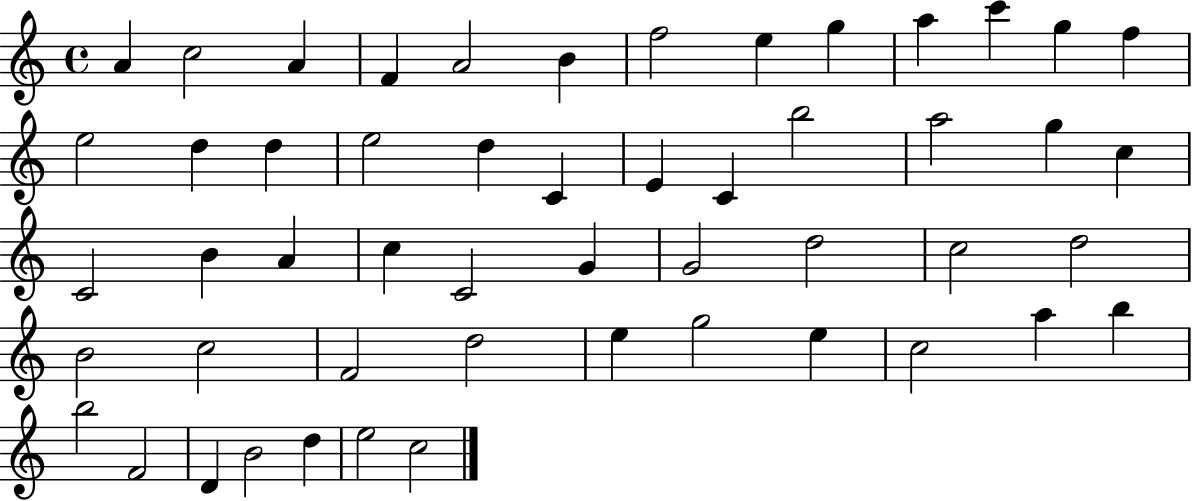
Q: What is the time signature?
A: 4/4